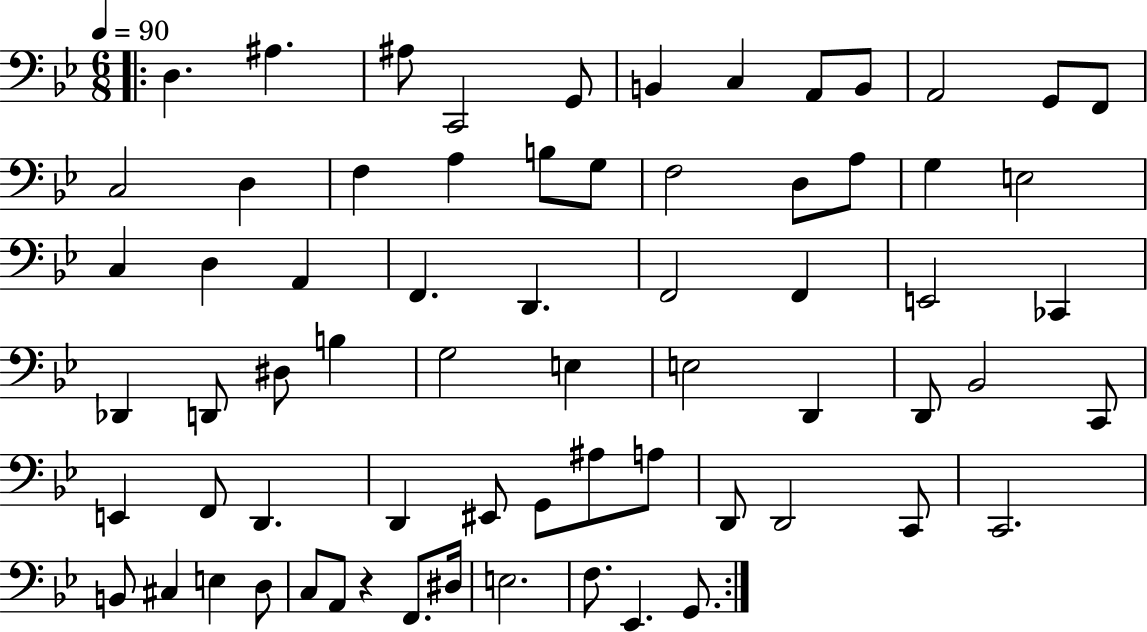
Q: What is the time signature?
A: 6/8